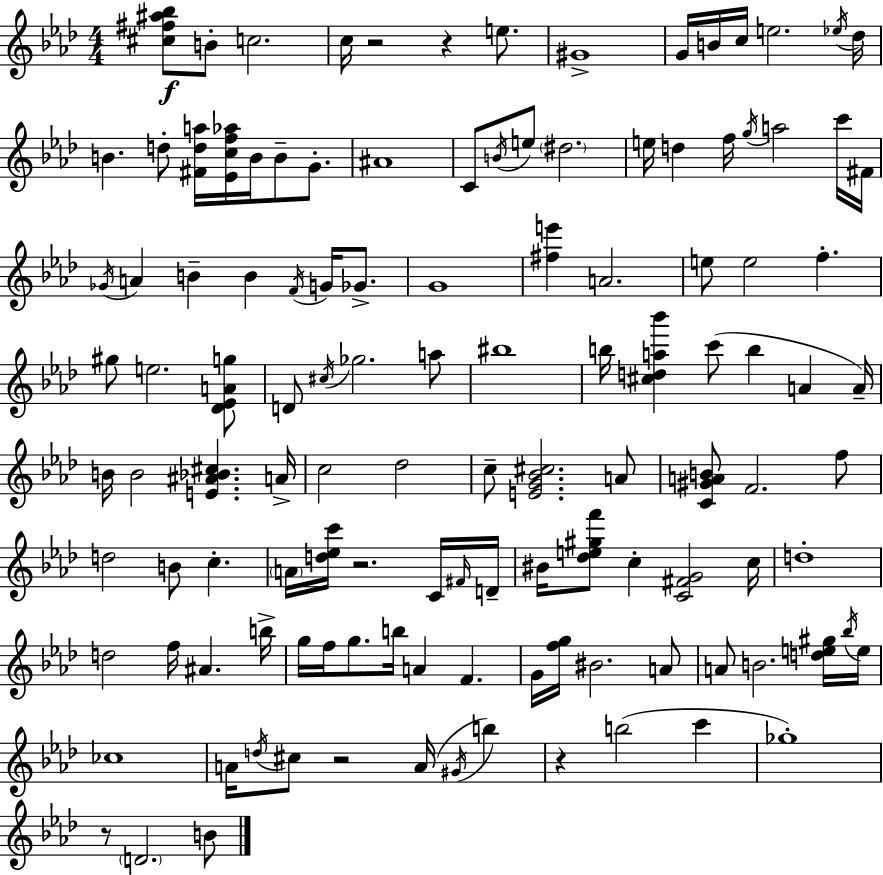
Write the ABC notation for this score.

X:1
T:
M:4/4
L:1/8
K:Fm
!f![^c^f^ab] .=B =c6 | c/2 z4 z2 =e3/2 | !accent!^G8 | G/2 =B/2 c/2 =e6 {/_e/2} d/2 |
=B3 .=d [^F=d=a]/2 [Ec=f_a]/2 =B/2 !tenuto!=B .G3/2 | ^A8 | C {/=B/2} =e ^d6 | =e/2 =d2 f/2 {/g/2} =a4 c'/2 ^F/2 |
{/_G/2} =A2 !tenuto!=B2 =B2 {/F/2} =G/2 !accent!_G3/2 | G8 | [^f=e']2 =A6 | =e =e4 .f3 |
^g =e6 [D_E=A=g] | =D {/^c/2} _g6 =a | ^b8 | =b/2 [^c=d=a_b']2 (=c' =b2 =A2 !tenuto!=A/2) |
=B/2 =B4 [=E^A_B^c]3 !accent!=A/2 | c4 d4 | !tenuto!c [=EGB^c]6 =A | [C^G=A=B] F6 f |
=d4 =B .c3 | =A/2 [=dec']/2 z6 C/2 {^F/2} !tenuto!=D/2 | ^B/2 [d=e^gf'] .c2 [C^F=G]4 c/2 | .=d8 |
=d4 f/2 ^A3 !accent!=b/2 | g/2 f/2 g3/2 =b/2 =A2 F3 | G/2 [fg]/2 ^B6 =A | =A =B6 [=d=e^g]/2 {/_b/2} =e/2 |
_c8 | =A/2 {/=d/2} ^c z4 (=A/2 {/^G/2} =b2) | z2 (=b4 c'2 | ._g8) |
z =D6 =B |]